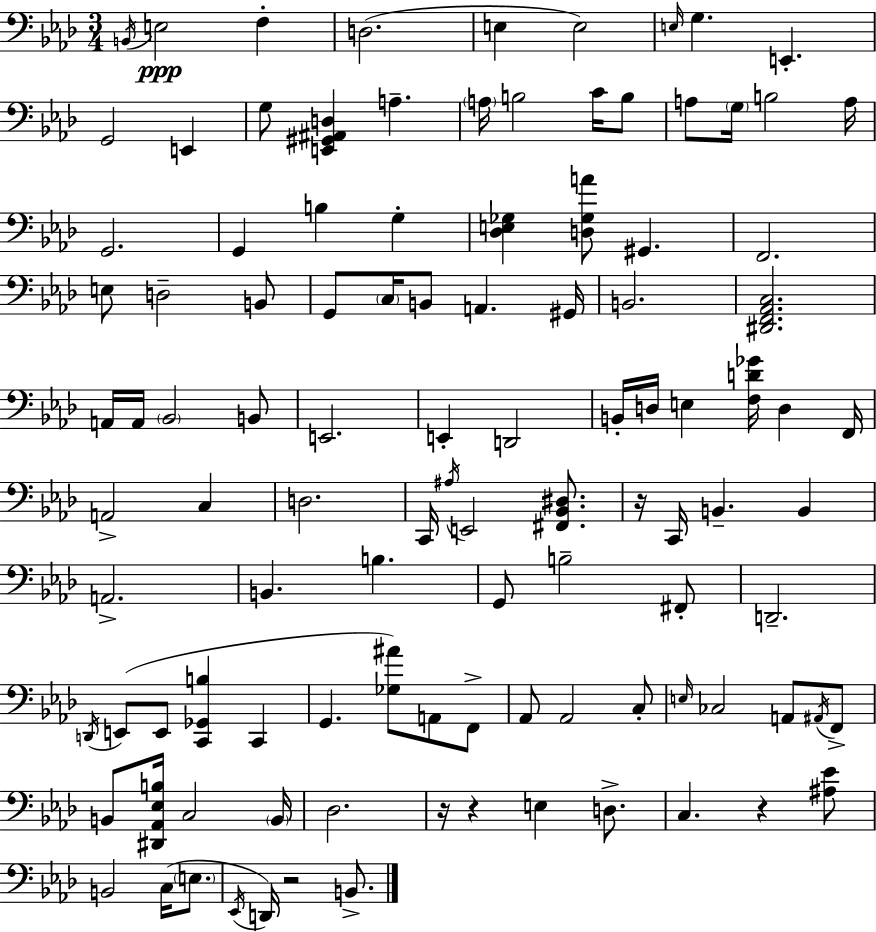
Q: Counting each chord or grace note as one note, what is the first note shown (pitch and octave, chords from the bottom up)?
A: B2